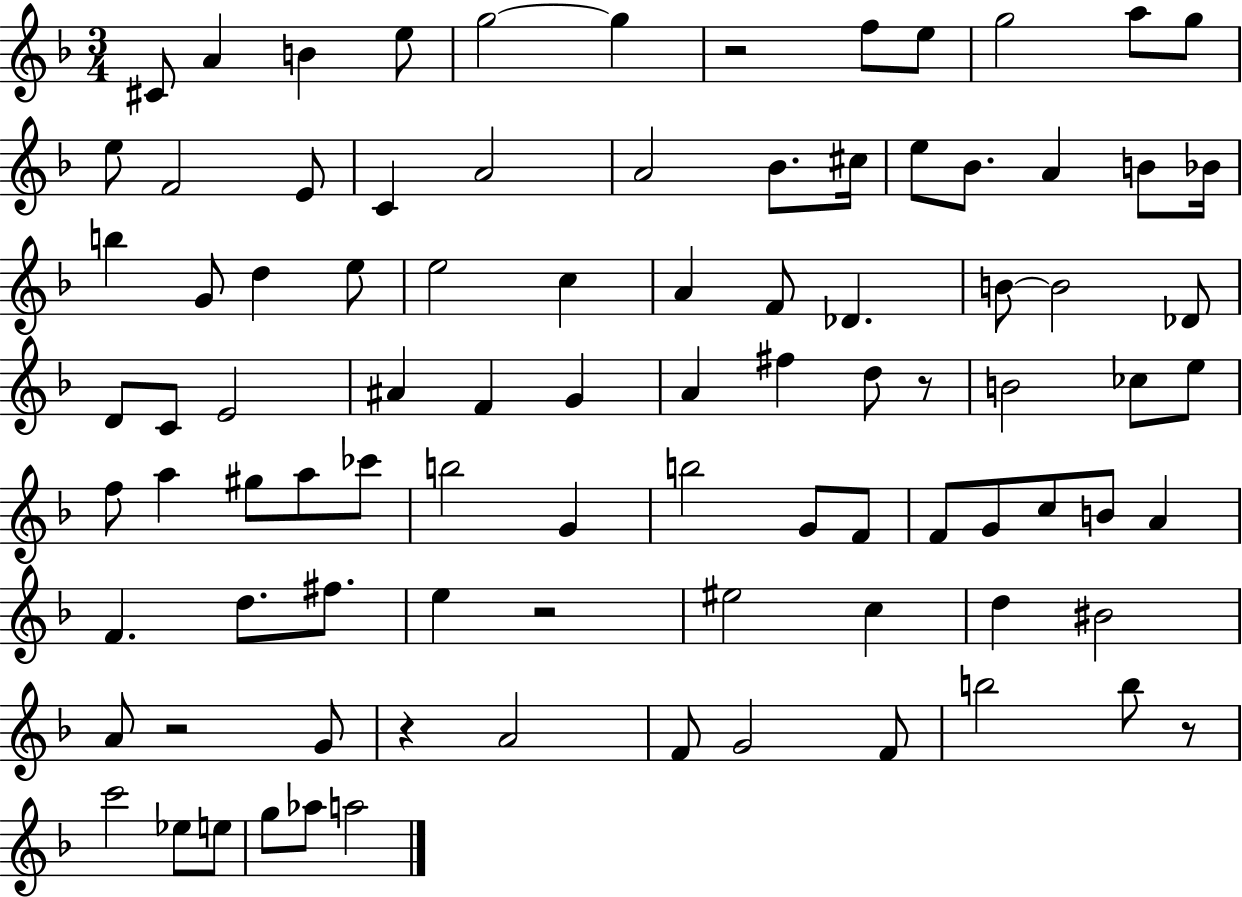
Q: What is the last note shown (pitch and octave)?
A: A5